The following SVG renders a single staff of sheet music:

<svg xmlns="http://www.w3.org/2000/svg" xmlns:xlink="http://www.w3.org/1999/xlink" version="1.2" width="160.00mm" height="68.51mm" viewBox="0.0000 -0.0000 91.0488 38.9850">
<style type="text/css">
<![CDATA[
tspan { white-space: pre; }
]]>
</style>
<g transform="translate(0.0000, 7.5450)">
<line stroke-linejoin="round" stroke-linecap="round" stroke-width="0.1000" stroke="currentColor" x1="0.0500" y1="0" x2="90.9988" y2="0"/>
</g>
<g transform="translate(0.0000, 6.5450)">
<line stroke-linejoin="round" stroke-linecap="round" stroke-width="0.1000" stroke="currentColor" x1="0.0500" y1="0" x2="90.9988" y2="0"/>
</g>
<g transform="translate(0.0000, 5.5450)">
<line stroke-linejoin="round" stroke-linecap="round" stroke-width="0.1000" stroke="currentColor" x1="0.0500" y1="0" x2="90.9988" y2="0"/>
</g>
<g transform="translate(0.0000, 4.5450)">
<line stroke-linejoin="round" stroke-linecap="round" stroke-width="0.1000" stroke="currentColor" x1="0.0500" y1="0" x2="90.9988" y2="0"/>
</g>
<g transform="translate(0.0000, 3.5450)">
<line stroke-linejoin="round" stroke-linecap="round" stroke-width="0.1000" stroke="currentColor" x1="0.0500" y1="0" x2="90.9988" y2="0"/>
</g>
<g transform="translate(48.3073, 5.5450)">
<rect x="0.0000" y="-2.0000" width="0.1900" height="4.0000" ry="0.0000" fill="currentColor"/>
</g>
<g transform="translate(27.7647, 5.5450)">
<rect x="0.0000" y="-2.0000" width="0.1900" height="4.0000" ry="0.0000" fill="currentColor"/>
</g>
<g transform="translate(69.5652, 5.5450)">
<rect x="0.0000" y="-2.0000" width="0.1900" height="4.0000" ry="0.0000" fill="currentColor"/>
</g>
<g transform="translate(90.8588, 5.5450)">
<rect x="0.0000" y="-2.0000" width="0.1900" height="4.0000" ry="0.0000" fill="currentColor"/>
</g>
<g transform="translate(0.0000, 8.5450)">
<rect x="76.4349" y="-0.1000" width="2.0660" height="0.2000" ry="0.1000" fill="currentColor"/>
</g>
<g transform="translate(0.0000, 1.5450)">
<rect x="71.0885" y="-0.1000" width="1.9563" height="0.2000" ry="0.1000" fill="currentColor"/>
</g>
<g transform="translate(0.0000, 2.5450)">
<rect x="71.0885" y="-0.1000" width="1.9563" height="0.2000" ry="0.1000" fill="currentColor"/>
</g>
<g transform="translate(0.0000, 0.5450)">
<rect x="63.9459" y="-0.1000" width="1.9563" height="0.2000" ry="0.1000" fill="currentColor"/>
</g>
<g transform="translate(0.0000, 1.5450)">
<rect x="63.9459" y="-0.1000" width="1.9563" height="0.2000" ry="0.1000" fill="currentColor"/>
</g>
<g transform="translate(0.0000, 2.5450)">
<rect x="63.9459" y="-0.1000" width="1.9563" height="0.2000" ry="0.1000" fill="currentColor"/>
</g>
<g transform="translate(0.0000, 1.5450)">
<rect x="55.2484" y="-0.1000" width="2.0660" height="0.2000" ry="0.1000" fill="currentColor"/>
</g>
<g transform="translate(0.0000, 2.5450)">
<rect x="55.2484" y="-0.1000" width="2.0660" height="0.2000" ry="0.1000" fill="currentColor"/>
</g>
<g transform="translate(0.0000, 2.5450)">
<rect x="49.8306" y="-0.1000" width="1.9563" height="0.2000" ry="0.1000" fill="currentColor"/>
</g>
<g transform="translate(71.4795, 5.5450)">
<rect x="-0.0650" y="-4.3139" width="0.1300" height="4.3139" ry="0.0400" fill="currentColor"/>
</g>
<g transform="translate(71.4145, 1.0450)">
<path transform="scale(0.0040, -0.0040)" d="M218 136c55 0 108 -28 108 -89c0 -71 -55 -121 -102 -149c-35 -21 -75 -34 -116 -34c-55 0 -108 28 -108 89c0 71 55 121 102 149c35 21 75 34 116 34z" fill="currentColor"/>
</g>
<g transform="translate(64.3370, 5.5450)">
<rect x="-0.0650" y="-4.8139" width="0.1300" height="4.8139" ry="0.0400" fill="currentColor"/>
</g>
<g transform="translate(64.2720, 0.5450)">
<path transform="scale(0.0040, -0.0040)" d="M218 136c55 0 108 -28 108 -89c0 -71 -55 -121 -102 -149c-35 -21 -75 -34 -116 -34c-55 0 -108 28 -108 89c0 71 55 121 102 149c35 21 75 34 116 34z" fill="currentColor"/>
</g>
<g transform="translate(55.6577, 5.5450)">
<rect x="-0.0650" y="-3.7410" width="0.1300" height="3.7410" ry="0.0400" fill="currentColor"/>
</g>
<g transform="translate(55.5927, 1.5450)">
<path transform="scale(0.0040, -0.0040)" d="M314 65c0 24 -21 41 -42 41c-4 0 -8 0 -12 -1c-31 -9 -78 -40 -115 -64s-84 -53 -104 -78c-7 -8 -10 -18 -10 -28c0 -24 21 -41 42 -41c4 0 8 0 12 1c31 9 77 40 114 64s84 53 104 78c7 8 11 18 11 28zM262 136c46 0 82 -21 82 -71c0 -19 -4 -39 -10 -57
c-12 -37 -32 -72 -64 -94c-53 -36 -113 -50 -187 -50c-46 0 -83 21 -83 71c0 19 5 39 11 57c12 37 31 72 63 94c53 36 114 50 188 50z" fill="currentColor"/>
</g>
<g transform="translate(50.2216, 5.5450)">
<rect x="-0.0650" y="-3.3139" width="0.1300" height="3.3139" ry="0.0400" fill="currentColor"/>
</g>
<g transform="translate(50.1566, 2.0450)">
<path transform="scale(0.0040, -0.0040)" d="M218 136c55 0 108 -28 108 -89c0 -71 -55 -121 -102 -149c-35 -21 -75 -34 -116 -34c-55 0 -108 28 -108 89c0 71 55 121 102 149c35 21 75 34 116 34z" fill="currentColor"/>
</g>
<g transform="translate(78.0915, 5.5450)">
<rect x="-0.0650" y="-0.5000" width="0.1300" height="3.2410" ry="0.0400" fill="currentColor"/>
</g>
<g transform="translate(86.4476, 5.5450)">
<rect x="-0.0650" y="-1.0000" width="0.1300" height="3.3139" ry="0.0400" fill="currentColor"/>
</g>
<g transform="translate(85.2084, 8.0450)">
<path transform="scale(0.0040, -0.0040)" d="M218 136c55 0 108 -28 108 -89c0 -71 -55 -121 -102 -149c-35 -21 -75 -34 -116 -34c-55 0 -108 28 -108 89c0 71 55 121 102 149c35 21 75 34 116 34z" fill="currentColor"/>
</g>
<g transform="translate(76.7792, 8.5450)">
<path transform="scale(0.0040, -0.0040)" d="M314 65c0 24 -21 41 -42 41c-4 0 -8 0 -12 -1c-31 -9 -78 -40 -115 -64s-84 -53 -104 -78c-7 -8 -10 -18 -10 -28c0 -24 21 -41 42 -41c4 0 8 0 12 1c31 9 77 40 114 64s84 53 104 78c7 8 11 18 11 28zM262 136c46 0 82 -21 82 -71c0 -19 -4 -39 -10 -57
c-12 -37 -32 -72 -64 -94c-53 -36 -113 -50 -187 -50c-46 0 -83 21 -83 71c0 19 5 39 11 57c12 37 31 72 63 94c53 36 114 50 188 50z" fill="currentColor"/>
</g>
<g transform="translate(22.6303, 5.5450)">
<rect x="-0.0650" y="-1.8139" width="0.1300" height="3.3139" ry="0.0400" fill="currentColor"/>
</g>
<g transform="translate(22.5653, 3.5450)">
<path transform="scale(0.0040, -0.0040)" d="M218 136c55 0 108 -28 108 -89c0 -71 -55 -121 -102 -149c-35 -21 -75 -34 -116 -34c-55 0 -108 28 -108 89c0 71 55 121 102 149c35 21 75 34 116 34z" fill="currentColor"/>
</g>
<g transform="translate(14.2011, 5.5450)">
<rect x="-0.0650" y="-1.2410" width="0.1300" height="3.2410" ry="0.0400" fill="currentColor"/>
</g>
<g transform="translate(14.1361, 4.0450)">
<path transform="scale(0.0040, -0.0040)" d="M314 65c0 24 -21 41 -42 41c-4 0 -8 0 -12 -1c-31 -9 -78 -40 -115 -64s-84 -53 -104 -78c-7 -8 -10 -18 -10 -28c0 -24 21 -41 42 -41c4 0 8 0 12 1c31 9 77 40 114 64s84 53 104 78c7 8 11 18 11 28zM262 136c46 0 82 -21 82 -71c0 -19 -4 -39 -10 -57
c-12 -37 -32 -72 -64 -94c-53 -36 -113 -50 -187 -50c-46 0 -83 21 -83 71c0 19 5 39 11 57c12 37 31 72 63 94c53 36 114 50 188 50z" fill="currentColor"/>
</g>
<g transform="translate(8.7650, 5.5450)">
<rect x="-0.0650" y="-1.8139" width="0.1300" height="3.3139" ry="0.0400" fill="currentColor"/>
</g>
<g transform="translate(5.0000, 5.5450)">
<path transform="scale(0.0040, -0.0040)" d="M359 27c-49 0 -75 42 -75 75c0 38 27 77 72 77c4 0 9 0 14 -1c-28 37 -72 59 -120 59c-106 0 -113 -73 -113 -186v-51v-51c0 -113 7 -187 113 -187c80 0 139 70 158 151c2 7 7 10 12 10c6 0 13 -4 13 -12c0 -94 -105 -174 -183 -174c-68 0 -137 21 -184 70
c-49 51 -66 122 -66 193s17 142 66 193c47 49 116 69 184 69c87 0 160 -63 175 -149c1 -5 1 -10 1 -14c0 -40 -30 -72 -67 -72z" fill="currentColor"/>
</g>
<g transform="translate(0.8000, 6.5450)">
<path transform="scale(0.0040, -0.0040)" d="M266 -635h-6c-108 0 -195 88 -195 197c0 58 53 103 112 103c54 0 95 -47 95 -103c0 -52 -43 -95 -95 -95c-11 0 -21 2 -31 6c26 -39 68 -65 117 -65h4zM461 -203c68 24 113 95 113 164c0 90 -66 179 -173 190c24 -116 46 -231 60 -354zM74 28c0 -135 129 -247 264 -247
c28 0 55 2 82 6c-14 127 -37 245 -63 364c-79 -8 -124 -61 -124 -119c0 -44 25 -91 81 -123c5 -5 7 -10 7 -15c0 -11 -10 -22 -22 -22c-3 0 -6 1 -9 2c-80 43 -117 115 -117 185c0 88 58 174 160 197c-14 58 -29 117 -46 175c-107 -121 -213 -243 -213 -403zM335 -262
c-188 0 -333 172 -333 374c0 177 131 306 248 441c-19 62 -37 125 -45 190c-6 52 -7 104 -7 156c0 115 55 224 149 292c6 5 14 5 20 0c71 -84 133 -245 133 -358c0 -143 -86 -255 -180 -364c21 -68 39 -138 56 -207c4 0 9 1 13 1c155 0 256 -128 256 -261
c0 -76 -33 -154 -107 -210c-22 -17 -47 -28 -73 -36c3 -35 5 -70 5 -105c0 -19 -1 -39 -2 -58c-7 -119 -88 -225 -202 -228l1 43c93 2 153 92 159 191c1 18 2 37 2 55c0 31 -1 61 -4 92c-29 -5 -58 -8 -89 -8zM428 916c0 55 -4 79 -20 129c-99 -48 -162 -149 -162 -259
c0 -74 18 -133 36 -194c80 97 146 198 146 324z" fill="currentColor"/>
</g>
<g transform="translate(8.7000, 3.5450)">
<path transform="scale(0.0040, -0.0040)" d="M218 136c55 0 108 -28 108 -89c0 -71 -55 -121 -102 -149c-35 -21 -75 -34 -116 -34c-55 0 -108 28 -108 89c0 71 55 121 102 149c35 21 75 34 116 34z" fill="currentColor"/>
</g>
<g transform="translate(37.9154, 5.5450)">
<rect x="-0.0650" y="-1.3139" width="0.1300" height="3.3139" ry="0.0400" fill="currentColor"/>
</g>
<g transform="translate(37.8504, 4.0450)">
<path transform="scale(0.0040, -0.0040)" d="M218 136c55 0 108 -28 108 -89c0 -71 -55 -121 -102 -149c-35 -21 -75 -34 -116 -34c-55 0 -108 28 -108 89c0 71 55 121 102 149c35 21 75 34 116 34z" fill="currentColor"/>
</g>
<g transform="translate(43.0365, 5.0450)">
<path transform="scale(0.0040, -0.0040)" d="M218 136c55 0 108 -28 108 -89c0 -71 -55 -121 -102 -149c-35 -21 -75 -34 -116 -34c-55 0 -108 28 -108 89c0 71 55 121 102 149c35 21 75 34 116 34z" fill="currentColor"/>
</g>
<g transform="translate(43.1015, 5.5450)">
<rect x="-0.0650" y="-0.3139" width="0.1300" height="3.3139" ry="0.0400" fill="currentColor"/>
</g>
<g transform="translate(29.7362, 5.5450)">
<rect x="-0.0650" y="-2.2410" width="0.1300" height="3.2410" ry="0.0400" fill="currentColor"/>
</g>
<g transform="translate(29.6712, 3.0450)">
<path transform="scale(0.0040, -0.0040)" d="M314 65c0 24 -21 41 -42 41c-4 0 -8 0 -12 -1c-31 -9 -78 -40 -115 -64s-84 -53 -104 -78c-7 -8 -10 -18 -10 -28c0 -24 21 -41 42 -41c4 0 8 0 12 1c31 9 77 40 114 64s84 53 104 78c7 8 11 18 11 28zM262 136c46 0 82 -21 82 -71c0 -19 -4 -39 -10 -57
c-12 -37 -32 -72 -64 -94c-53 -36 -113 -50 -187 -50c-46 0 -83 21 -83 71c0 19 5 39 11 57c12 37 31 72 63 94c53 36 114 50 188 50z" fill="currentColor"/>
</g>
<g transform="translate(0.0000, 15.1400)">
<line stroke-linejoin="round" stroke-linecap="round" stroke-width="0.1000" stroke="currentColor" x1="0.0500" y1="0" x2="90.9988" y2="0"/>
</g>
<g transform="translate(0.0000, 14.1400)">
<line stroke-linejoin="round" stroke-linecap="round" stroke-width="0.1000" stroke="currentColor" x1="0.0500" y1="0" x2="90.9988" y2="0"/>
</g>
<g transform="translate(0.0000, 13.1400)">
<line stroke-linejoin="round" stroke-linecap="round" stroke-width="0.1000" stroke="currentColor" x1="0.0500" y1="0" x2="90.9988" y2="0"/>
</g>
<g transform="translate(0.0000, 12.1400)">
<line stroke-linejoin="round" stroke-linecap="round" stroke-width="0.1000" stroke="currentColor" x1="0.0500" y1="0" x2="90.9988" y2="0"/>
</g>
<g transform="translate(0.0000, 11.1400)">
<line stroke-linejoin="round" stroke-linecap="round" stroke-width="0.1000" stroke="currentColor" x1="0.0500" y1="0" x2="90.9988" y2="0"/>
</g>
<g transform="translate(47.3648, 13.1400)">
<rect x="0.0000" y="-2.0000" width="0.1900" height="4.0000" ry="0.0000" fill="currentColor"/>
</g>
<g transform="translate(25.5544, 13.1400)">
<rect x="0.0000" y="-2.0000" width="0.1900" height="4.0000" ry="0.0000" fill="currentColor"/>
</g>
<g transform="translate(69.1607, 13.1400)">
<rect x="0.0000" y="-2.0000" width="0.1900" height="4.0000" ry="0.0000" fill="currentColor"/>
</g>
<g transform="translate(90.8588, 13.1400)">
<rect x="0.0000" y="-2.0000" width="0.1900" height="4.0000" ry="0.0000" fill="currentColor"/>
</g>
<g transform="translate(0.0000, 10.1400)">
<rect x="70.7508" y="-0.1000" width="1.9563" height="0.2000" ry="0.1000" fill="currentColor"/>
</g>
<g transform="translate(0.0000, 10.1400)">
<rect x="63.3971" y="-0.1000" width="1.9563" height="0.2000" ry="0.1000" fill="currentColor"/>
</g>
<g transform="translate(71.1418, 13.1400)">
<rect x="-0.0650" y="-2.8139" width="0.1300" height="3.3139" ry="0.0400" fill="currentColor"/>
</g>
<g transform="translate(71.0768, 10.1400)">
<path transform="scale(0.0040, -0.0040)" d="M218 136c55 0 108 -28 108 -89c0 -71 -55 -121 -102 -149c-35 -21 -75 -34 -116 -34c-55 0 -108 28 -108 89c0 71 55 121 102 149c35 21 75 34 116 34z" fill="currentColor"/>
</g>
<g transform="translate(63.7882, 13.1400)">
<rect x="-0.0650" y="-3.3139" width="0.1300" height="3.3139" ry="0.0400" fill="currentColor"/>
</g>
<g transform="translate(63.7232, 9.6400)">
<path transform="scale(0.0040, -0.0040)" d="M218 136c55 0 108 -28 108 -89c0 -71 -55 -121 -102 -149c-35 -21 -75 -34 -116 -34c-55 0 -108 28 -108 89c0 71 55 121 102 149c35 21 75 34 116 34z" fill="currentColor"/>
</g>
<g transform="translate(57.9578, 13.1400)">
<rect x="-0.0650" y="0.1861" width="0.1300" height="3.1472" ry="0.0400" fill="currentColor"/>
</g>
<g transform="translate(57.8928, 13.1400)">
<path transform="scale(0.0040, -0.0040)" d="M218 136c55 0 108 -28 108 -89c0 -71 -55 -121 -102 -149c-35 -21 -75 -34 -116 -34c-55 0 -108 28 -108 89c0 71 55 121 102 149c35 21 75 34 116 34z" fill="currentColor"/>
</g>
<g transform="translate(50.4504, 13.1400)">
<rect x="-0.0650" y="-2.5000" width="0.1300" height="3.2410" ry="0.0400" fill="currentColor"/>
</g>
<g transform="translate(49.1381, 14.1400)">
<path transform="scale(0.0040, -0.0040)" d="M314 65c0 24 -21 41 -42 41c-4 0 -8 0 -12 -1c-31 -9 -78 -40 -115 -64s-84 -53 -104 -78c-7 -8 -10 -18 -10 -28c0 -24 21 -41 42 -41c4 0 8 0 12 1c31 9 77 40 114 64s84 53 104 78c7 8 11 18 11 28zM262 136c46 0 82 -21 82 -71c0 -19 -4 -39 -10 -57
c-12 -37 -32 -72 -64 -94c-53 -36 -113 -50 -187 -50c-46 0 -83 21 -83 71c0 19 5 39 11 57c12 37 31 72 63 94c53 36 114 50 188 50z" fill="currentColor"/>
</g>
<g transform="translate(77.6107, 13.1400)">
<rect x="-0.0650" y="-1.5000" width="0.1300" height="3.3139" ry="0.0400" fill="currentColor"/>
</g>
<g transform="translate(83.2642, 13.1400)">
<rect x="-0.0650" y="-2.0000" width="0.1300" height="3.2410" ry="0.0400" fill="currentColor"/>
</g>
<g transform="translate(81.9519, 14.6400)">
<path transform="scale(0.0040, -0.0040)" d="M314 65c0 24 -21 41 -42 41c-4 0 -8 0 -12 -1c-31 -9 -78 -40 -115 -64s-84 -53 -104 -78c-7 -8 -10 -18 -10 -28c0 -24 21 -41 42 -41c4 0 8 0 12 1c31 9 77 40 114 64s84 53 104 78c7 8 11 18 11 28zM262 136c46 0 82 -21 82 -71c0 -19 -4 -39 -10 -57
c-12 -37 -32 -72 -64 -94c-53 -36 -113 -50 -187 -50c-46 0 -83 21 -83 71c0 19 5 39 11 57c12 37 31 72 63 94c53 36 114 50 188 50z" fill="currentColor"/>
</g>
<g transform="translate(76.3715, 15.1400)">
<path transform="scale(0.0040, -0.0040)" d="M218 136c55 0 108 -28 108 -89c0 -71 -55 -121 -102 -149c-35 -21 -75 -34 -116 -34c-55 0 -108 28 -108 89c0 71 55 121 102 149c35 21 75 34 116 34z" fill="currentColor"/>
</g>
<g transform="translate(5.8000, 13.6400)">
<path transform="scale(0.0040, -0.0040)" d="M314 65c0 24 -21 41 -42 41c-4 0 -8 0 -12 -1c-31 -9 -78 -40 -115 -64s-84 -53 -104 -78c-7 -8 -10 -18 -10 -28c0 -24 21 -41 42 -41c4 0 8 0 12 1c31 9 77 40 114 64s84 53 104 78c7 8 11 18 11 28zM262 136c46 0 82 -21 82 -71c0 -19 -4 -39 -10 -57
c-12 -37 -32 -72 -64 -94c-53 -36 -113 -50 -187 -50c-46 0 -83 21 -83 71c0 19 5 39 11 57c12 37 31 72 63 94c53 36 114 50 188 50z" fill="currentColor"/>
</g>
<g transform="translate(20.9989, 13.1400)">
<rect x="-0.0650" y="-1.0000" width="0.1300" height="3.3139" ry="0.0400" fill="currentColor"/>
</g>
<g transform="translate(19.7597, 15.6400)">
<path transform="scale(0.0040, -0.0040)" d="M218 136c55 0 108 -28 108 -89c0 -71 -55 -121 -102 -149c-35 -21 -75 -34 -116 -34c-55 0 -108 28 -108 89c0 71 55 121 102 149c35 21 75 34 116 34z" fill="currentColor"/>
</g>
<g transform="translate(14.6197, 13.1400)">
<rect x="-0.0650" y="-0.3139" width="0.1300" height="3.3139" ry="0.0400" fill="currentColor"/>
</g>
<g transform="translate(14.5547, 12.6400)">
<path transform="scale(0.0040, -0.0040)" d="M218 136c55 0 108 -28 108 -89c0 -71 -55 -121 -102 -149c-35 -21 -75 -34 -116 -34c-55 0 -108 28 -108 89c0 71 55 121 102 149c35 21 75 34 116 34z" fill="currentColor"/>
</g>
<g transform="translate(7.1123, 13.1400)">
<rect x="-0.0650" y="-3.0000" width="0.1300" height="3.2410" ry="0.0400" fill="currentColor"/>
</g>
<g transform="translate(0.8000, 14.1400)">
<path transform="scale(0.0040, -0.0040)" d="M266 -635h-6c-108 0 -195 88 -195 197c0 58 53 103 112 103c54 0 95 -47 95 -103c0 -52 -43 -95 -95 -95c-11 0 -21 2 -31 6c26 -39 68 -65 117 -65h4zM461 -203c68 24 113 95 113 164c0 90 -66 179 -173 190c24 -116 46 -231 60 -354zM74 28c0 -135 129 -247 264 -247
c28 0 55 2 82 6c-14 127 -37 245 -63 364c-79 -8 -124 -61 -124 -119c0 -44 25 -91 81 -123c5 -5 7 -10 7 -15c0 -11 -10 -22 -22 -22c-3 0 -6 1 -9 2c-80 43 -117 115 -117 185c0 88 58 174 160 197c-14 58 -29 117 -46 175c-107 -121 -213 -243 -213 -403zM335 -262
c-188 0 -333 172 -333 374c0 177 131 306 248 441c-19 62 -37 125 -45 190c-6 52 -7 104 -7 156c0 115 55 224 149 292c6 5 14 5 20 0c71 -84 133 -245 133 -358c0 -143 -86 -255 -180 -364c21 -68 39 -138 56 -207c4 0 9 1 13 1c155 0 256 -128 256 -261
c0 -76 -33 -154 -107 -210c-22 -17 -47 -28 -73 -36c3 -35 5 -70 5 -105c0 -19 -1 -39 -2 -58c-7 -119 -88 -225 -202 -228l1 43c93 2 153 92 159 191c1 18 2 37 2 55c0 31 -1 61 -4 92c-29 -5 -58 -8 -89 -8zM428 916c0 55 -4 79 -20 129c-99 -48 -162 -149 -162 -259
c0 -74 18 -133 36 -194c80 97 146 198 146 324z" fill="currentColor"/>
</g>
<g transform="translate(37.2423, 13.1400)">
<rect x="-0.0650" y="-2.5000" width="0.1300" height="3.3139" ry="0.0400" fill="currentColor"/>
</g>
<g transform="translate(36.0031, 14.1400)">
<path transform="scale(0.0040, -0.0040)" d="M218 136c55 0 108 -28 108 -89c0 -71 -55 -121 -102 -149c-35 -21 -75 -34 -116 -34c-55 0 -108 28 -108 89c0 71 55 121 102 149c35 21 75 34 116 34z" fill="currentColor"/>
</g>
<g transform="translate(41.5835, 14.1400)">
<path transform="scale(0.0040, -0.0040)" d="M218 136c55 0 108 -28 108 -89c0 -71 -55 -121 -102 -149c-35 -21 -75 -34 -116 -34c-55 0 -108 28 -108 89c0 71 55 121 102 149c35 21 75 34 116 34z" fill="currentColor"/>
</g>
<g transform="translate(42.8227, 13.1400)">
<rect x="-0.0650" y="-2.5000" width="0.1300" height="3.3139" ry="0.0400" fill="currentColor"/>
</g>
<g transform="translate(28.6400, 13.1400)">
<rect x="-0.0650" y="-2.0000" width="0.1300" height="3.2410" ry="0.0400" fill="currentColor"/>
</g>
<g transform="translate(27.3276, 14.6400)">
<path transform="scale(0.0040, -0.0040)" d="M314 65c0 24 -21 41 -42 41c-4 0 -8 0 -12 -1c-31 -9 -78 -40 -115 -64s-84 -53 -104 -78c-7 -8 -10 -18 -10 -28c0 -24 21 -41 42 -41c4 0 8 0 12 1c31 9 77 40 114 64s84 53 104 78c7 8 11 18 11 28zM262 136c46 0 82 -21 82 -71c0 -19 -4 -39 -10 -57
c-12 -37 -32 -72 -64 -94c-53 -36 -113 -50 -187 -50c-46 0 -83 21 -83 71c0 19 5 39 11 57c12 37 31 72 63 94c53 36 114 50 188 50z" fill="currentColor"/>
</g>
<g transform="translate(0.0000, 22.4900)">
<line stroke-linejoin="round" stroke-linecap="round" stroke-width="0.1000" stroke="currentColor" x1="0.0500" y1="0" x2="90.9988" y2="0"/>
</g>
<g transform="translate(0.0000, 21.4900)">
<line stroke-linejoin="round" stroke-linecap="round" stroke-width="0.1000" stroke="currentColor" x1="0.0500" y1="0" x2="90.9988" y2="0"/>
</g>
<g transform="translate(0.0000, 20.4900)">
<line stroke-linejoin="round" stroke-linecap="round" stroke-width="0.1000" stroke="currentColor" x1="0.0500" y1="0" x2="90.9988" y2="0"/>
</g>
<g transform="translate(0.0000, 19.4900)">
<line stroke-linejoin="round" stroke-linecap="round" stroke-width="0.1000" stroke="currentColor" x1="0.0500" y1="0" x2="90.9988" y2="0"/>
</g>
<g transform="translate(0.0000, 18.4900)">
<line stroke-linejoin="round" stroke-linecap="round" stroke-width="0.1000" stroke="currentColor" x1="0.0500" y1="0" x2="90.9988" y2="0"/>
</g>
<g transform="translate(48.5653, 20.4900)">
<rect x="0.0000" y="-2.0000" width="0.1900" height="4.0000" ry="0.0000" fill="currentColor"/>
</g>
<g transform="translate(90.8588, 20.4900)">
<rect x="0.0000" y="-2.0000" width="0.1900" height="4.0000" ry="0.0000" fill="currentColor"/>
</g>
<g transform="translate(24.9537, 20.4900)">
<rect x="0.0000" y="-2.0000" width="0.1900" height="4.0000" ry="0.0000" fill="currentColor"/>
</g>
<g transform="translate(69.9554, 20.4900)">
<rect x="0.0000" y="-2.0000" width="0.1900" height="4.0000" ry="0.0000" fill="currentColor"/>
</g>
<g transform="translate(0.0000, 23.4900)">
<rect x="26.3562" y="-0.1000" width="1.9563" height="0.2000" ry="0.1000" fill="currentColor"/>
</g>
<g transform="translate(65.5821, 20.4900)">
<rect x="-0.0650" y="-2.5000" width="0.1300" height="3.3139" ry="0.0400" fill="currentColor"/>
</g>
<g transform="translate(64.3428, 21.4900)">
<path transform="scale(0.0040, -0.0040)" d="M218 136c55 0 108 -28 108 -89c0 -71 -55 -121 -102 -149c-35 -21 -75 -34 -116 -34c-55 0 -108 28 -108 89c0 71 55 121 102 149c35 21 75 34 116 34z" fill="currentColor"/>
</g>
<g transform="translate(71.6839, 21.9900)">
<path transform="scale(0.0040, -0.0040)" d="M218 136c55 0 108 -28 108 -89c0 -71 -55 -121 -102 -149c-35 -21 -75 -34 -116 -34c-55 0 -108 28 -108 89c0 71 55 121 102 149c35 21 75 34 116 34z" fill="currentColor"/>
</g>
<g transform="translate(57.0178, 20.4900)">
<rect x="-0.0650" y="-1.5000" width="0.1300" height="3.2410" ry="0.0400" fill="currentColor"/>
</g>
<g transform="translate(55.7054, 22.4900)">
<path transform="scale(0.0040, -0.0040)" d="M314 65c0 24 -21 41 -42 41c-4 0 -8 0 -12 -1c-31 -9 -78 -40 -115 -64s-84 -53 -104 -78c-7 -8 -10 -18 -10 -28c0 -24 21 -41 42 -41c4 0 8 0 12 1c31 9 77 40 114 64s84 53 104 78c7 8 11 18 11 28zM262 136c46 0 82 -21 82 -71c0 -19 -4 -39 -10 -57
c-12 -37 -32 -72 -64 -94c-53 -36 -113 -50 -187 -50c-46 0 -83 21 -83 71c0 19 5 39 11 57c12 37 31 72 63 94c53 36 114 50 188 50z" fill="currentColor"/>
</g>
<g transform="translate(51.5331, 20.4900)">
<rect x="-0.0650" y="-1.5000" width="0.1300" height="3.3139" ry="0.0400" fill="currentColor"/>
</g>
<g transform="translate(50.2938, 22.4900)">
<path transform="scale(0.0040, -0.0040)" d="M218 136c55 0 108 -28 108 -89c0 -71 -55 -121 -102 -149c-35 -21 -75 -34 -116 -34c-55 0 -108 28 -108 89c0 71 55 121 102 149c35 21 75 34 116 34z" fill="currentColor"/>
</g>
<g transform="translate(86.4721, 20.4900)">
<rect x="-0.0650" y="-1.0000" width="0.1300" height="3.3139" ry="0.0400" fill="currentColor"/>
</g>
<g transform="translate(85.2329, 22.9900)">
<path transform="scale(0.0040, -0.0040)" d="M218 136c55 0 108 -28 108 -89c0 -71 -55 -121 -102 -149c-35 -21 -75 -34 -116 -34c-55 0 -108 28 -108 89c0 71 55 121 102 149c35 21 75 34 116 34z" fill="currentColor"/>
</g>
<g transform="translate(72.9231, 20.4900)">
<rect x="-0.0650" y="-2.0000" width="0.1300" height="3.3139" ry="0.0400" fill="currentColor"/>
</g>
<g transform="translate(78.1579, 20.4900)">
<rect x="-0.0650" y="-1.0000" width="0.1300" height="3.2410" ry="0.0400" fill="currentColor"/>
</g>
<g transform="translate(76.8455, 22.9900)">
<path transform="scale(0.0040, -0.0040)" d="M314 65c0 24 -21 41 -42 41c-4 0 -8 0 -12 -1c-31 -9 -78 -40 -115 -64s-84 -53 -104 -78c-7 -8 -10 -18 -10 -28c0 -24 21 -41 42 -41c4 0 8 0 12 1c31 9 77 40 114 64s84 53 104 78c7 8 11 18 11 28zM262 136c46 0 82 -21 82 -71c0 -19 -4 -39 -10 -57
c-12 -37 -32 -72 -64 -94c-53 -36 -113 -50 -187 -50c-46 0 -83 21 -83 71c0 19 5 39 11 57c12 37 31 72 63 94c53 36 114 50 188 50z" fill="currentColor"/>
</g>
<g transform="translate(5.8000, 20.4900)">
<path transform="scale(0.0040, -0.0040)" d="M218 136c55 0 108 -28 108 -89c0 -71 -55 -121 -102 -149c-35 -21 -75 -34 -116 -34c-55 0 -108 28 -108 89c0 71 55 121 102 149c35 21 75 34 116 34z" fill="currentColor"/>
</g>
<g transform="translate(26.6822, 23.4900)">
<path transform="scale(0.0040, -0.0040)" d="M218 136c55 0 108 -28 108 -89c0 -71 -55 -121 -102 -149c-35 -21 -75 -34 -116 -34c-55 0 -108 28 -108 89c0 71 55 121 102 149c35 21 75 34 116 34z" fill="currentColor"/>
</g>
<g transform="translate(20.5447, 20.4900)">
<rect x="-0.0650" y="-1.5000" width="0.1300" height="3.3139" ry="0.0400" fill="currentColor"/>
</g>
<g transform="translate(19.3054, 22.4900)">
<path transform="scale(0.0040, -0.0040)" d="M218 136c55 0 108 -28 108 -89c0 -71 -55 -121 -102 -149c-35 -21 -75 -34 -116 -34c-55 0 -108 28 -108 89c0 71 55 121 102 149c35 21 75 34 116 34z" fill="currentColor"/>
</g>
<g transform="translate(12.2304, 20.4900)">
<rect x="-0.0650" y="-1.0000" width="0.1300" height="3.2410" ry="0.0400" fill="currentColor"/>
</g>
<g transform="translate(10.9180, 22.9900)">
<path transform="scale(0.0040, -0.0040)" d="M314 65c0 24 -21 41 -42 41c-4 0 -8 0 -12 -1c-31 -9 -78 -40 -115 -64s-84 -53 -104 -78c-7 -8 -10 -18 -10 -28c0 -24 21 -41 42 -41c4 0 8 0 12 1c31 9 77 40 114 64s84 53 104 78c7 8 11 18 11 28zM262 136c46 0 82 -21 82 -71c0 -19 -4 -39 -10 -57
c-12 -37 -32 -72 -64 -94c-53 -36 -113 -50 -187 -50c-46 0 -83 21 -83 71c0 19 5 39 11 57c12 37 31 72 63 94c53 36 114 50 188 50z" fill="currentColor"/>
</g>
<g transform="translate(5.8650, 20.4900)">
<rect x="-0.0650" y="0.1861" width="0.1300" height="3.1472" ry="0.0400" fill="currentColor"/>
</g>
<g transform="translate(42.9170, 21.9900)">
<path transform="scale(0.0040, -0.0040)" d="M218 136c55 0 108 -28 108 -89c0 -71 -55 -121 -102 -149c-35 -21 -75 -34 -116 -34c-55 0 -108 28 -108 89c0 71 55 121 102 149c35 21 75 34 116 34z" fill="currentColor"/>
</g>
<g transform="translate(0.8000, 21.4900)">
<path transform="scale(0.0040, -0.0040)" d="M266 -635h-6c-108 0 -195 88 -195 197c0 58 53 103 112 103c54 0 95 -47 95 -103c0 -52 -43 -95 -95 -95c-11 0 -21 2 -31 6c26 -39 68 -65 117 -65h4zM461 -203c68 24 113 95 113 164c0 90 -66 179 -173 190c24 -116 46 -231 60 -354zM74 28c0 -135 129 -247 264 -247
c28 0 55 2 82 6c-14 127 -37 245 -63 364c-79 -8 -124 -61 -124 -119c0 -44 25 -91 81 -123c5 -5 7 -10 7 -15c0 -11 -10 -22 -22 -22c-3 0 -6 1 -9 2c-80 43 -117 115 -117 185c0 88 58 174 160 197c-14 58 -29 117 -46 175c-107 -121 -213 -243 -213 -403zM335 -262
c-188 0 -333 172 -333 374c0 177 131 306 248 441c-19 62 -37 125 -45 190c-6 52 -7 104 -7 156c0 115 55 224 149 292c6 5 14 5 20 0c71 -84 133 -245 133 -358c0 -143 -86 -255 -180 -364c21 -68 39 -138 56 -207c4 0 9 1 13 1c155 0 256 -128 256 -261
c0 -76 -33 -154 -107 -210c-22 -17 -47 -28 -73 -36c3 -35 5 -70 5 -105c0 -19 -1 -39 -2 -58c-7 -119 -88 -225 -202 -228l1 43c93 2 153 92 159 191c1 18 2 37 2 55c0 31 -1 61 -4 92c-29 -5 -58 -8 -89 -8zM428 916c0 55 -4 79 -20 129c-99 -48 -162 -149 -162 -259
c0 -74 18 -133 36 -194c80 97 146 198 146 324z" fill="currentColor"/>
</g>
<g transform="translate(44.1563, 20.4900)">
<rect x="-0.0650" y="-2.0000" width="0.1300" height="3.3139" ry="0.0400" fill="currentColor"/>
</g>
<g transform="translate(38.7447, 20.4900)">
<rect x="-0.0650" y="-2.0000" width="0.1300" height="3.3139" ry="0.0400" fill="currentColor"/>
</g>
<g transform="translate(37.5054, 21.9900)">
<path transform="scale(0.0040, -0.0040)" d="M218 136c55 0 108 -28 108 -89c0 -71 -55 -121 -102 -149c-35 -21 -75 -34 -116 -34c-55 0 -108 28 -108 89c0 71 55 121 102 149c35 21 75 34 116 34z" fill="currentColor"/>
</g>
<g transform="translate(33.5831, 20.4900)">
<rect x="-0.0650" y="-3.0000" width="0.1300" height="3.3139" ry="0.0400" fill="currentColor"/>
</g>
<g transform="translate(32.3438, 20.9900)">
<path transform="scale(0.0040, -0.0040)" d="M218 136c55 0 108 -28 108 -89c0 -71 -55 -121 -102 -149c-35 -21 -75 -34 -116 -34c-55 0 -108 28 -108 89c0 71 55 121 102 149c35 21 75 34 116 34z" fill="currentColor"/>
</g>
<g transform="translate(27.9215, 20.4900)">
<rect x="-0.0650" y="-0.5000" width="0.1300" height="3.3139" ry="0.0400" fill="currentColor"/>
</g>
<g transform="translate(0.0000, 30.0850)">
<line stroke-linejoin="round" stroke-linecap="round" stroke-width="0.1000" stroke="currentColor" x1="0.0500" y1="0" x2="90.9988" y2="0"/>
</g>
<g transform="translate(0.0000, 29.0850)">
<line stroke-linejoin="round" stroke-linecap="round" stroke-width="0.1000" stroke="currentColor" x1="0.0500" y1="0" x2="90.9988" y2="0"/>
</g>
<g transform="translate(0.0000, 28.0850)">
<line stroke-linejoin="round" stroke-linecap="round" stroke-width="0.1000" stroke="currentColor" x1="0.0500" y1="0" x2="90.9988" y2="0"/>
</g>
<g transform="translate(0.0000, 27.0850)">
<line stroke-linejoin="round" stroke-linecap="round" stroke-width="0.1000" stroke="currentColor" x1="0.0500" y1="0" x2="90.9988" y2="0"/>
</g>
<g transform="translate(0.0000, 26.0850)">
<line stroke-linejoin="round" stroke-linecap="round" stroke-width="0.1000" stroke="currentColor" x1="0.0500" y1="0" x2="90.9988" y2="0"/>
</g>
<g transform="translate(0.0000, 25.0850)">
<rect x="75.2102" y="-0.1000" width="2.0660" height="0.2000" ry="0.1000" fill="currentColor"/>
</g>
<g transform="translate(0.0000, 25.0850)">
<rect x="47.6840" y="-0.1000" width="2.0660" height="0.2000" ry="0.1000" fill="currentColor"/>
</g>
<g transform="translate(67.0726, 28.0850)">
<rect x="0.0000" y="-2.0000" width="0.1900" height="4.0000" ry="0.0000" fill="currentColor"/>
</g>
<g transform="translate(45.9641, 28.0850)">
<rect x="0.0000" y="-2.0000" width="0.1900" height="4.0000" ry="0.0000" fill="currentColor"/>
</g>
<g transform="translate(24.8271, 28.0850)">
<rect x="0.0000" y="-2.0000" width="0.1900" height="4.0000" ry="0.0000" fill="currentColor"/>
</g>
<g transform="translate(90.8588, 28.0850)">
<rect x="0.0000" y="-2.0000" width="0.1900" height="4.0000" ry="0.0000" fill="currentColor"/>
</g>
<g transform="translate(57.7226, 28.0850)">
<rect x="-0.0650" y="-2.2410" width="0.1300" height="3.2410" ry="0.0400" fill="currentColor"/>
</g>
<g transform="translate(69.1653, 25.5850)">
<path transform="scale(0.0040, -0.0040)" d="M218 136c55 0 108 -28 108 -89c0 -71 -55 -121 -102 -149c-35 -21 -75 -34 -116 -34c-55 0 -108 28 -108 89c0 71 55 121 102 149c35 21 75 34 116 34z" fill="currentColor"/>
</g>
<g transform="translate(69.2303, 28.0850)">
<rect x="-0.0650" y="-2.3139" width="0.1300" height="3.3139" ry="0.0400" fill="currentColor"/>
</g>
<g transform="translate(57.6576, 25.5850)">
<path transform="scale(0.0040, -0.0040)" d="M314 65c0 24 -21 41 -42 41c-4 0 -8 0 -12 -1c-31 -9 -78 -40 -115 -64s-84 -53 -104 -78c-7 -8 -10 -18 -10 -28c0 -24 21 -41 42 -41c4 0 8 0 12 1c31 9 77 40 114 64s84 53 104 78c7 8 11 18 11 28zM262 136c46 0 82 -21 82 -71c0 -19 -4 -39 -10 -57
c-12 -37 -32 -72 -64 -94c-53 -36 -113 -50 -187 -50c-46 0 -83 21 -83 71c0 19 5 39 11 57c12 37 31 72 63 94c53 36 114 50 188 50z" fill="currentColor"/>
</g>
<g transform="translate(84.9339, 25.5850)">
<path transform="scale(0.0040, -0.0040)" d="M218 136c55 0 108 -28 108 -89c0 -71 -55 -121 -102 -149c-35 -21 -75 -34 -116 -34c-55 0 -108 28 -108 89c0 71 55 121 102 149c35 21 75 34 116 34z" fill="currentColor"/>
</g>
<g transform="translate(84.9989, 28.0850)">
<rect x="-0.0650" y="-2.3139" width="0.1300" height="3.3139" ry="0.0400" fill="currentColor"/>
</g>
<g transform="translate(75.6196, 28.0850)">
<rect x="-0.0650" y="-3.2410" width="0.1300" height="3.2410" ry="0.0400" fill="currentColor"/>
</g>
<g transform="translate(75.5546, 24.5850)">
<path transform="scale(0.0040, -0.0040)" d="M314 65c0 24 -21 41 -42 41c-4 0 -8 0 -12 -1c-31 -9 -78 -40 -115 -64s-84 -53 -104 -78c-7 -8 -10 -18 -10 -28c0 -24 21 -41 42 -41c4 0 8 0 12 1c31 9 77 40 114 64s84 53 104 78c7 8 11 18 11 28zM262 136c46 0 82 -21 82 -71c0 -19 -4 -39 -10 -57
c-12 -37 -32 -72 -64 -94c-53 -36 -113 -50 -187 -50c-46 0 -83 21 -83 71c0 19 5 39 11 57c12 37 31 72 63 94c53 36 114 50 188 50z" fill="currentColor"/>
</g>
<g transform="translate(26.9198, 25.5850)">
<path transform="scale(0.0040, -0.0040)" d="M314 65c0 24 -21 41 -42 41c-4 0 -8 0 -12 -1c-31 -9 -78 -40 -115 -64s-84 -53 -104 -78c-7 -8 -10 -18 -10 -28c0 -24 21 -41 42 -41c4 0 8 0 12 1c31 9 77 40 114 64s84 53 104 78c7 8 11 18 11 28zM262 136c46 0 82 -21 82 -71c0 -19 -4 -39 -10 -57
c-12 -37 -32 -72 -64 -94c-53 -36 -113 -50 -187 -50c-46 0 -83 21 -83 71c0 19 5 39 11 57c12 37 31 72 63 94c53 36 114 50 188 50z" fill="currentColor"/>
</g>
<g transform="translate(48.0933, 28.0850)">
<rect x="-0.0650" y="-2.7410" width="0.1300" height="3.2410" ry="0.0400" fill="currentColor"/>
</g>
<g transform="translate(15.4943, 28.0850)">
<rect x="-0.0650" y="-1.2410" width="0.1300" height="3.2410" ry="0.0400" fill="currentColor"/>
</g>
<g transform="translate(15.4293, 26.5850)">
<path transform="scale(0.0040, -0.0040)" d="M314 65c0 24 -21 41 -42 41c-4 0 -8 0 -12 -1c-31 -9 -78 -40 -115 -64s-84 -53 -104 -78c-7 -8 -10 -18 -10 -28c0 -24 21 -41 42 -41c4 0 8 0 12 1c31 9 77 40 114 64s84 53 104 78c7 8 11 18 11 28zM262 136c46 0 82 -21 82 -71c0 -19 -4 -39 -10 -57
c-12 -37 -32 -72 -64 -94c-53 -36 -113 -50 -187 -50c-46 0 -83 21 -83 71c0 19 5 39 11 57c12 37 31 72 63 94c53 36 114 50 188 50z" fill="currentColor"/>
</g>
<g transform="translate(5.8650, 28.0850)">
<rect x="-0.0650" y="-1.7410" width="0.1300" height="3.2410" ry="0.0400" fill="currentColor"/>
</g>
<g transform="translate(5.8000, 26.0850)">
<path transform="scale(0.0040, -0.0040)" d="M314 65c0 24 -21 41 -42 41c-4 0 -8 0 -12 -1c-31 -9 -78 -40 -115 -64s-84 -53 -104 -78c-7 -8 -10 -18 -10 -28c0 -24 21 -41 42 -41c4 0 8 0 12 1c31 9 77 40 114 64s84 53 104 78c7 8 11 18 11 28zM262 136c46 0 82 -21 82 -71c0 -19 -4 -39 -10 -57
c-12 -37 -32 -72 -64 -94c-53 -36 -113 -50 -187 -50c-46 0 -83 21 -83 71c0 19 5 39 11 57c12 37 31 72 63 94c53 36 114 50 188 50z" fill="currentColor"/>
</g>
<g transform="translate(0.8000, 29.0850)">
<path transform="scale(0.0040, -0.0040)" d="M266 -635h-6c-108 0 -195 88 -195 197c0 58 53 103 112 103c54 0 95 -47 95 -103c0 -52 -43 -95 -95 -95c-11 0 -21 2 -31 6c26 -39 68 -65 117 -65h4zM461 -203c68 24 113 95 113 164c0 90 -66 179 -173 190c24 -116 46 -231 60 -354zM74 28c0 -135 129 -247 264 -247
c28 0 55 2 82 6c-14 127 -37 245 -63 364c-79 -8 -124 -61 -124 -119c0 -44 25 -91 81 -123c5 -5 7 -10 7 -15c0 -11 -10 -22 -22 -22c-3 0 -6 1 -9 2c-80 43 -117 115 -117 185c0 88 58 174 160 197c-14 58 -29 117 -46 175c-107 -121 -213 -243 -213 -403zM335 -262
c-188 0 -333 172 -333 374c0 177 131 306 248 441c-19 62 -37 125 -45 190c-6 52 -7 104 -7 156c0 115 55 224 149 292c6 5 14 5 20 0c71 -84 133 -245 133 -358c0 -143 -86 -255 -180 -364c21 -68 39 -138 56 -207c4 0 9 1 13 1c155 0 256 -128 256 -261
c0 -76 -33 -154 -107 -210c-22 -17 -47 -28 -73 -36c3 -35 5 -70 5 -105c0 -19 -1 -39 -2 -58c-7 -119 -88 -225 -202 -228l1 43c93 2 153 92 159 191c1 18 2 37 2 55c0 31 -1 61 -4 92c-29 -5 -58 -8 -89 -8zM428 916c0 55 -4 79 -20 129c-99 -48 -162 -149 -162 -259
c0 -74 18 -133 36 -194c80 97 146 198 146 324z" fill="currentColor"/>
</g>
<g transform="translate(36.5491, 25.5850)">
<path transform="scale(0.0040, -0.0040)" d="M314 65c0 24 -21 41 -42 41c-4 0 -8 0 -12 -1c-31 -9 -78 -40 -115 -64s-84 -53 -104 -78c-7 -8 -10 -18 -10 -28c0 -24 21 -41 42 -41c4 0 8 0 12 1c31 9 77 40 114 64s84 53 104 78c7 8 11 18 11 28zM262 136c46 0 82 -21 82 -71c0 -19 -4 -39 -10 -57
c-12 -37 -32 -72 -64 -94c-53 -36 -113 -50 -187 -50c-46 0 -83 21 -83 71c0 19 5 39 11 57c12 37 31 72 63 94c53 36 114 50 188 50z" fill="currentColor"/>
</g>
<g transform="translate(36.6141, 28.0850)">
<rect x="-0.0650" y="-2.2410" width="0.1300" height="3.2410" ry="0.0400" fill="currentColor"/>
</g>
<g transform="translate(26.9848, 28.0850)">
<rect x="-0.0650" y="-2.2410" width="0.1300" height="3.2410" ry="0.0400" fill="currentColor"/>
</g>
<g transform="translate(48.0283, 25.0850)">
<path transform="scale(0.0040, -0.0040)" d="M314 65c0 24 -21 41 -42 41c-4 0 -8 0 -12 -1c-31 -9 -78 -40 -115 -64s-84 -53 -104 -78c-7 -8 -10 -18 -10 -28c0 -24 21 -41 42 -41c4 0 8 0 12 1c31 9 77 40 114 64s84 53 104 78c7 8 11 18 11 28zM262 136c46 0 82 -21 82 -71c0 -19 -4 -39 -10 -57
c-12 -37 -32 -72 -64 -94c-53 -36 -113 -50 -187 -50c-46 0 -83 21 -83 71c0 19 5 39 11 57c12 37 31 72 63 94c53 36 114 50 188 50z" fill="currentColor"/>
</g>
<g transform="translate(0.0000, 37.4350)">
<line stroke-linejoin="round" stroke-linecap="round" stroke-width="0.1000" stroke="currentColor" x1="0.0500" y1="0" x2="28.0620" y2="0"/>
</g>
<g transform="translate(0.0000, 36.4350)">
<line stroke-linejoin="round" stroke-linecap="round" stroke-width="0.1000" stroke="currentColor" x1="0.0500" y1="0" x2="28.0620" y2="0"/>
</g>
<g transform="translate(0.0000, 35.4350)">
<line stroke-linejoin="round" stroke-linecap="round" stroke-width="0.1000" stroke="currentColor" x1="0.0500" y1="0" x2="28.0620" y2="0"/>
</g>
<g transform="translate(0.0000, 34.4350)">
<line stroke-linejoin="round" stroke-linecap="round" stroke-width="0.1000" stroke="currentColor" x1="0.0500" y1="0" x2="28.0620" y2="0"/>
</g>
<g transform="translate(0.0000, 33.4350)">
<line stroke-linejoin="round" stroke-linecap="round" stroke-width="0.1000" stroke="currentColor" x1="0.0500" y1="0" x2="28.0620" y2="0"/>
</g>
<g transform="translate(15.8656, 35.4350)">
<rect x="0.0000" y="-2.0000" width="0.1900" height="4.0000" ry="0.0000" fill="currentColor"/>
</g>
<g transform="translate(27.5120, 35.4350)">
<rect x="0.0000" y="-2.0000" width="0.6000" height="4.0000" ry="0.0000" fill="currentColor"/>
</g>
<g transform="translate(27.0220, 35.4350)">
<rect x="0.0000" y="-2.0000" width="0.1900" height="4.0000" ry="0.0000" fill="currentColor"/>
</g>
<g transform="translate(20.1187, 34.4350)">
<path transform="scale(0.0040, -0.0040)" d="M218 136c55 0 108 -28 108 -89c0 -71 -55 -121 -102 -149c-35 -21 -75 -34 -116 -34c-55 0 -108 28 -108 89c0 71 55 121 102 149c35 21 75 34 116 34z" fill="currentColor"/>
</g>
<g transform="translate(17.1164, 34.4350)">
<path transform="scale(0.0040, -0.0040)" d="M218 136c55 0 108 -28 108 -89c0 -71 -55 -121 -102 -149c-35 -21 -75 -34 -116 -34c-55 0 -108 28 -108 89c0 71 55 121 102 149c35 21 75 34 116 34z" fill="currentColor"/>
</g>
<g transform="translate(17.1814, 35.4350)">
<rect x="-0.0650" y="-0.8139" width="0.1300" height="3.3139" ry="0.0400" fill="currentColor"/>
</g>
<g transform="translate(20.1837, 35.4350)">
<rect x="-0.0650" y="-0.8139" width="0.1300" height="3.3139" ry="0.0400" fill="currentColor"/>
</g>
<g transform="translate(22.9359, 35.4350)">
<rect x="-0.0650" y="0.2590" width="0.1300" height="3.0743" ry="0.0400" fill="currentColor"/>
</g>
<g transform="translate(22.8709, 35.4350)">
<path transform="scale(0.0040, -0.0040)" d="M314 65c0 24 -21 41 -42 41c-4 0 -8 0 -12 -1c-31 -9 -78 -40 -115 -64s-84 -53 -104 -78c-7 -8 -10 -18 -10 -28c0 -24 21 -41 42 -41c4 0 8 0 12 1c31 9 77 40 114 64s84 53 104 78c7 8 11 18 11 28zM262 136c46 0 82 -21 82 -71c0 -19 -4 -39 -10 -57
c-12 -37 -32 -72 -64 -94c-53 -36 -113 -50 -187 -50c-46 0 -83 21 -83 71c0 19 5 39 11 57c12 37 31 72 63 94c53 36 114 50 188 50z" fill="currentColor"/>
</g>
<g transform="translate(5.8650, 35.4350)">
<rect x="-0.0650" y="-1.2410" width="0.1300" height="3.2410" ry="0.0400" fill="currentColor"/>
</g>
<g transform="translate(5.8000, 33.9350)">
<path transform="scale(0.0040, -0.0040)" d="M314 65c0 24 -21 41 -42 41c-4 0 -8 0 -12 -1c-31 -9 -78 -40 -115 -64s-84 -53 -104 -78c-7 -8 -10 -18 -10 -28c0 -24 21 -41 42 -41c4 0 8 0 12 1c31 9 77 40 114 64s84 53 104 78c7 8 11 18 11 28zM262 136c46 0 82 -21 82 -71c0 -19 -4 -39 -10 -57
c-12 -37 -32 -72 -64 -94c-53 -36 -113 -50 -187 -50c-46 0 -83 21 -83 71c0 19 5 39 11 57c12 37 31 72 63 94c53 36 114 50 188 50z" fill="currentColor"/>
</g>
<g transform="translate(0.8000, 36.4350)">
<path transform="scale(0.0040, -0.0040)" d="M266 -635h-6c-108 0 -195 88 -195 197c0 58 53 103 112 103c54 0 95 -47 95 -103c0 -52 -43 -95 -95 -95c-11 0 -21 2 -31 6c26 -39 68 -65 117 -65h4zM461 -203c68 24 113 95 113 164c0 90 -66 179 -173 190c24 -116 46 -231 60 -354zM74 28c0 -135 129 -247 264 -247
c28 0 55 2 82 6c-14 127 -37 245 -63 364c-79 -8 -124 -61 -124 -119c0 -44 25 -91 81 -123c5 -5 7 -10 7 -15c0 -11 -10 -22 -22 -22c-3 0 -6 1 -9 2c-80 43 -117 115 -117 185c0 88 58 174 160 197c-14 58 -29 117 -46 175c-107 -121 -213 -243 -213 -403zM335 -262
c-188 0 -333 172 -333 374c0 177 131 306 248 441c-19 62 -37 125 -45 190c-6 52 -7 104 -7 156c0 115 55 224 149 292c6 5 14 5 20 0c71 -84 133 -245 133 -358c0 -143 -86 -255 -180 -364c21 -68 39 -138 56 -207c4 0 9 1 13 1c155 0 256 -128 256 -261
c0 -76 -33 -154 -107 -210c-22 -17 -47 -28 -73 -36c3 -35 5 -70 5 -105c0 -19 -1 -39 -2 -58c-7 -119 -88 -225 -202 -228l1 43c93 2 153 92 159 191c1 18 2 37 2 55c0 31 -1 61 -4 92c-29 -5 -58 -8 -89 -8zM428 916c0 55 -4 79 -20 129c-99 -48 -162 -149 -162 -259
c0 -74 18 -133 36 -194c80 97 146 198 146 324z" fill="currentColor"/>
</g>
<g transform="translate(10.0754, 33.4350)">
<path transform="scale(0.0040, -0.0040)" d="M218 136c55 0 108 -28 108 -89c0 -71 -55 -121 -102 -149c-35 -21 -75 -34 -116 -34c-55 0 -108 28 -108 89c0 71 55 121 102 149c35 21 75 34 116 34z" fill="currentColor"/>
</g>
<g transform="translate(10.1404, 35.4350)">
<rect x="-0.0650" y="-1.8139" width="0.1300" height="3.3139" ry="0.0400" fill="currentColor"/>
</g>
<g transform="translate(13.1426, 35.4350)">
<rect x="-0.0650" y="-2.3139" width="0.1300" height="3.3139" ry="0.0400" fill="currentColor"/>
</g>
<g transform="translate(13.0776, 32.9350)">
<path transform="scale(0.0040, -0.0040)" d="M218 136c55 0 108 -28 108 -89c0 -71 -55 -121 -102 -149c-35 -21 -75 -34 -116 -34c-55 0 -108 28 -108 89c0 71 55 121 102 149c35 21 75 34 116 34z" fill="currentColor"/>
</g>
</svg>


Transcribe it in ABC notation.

X:1
T:
M:C
L:1/8
K:C
f2 e4 f2 | g4 e2 c2 | b2 c'4 e'2 | d'2 C4 D2 |
A4 c2 D2 | F4 G2 G2 | G4 B2 b2 | a2 E2 F4 |
B2 D4 E2 | C2 A2 F2 F2 | E2 E4 G2 | F2 D4 D2 |
f4 e4 | g4 g4 | a4 g4 | g2 b4 g2 |
e4 f2 g2 | d2 d2 B4 |]